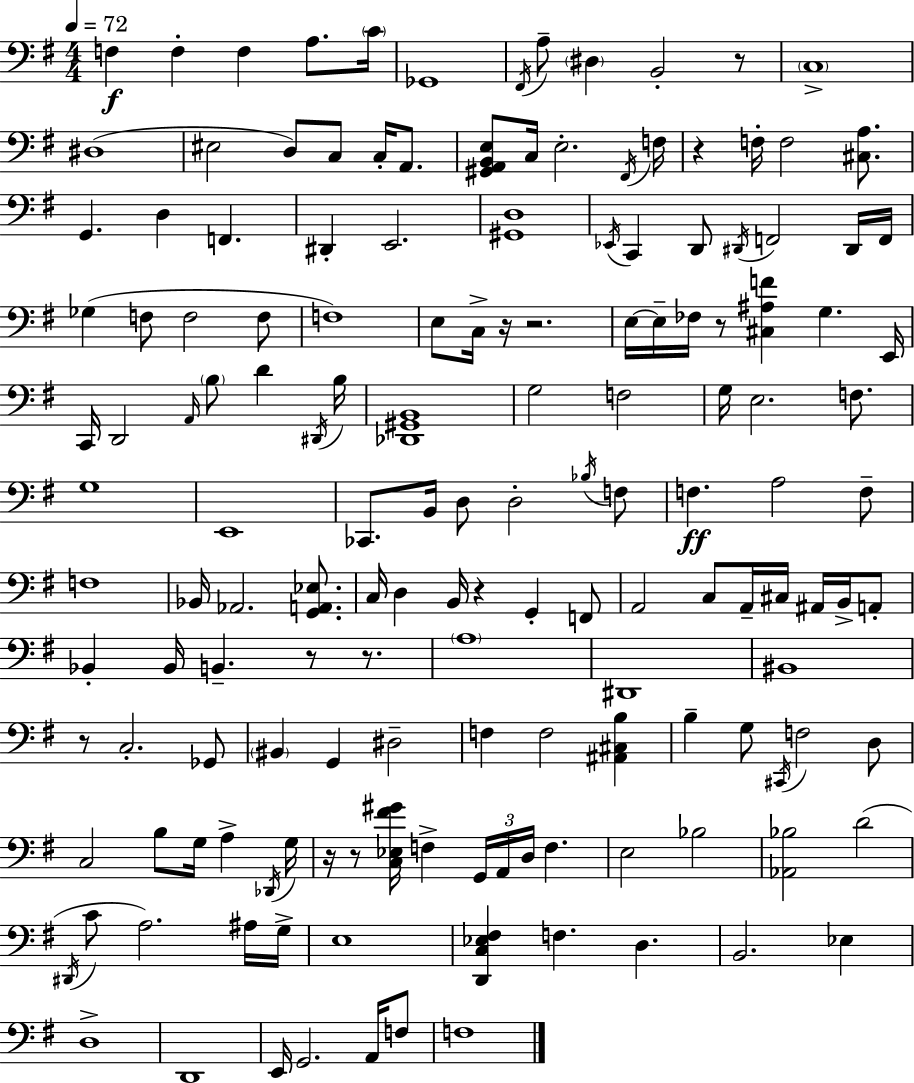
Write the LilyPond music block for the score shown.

{
  \clef bass
  \numericTimeSignature
  \time 4/4
  \key e \minor
  \tempo 4 = 72
  f4\f f4-. f4 a8. \parenthesize c'16 | ges,1 | \acciaccatura { fis,16 } a8-- \parenthesize dis4 b,2-. r8 | \parenthesize c1-> | \break dis1( | eis2 d8) c8 c16-. a,8. | <gis, a, b, e>8 c16 e2.-. \acciaccatura { fis,16 } f16 | r4 f16-. f2 <cis a>8. | \break g,4. d4 f,4. | dis,4-. e,2. | <gis, d>1 | \acciaccatura { ees,16 } c,4 d,8 \acciaccatura { dis,16 } f,2 dis,16 f,16 | \break ges4( f8 f2 f8 | f1) | e8 c16-> r16 r2. | e16~ e16-- fes16 r8 <cis ais f'>4 g4. e,16 | \break c,16 d,2 \grace { a,16 } \parenthesize b8 d'4 \acciaccatura { dis,16 } b16 | <des, gis, b,>1 | g2 f2 | g16 e2. f8. | \break g1 | e,1 | ces,8. b,16 d8 d2-. \acciaccatura { bes16 } f8 | f4.\ff a2 f8-- | \break f1 | bes,16 aes,2. <g, a, ees>8. | c16 d4 b,16 r4 g,4-. f,8 | a,2 c8 a,16-- cis16 ais,16 b,16-> a,8-. | \break bes,4-. bes,16 b,4.-- r8 r8. | \parenthesize a1 | dis,1 | bis,1 | \break r8 c2.-. ges,8 | \parenthesize bis,4 g,4 dis2-- | f4 f2 <ais, cis b>4 | b4-- g8 \acciaccatura { cis,16 } f2 d8 | \break c2 b8 g16 a4-> \acciaccatura { des,16 } g16 | r16 r8 <c ees fis' gis'>16 f4-> \tuplet 3/2 { g,16 a,16 d16 } f4. | e2 bes2 | <aes, bes>2 d'2( | \break \acciaccatura { dis,16 } c'8 a2.) ais16 g16-> | e1 | <d, c ees fis>4 f4. d4. | b,2. ees4 | \break d1-> | d,1 | e,16 g,2. a,16 f8 | f1 | \break \bar "|."
}